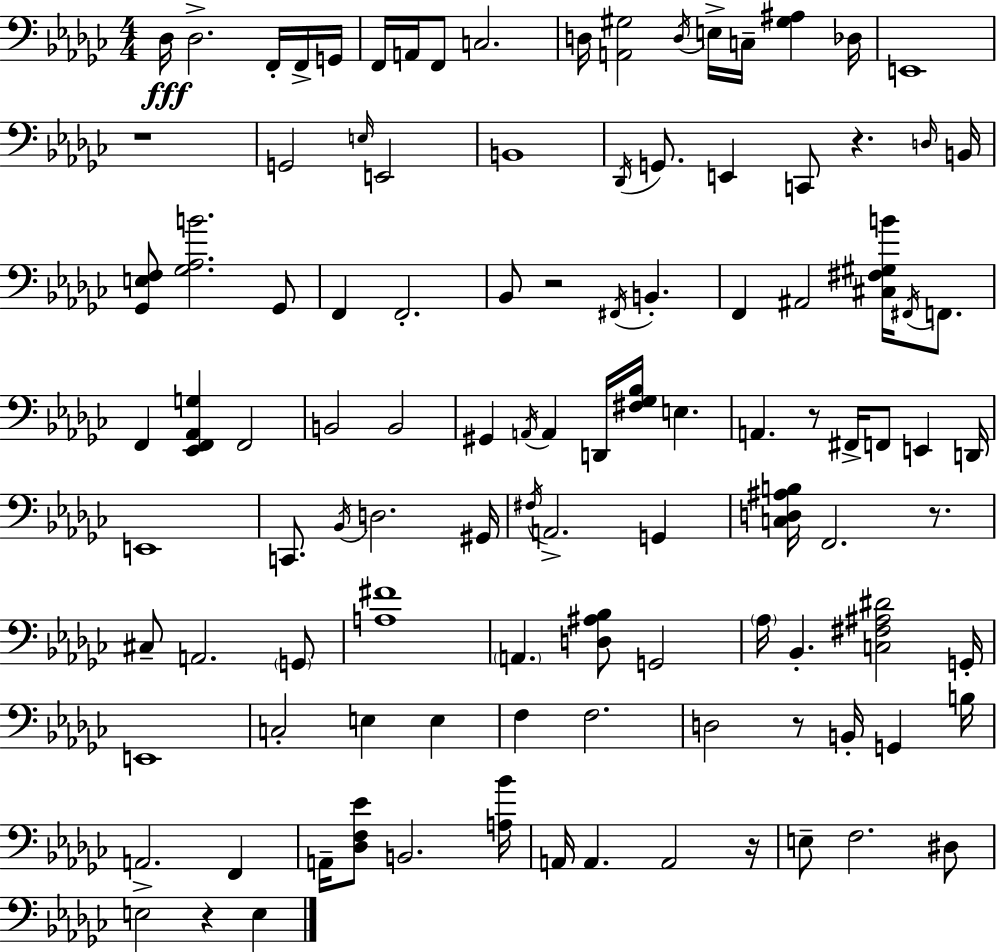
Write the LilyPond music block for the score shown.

{
  \clef bass
  \numericTimeSignature
  \time 4/4
  \key ees \minor
  des16\fff des2.-> f,16-. f,16-> g,16 | f,16 a,16 f,8 c2. | d16 <a, gis>2 \acciaccatura { d16 } e16-> c16-- <gis ais>4 des16 | e,1 | \break r1 | g,2 \grace { e16 } e,2 | b,1 | \acciaccatura { des,16 } g,8. e,4 c,8 r4. \grace { d16 } b,16 | \break <ges, e f>8 <ges aes b'>2. ges,8 | f,4 f,2.-. | bes,8 r2 \acciaccatura { fis,16 } b,4.-. | f,4 ais,2 <cis fis gis b'>16 \acciaccatura { fis,16 } f,8. | \break f,4 <ees, f, aes, g>4 f,2 | b,2 b,2 | gis,4 \acciaccatura { a,16 } a,4 d,16 <fis ges bes>16 e4. | a,4. r8 fis,16-> f,8 e,4 d,16 | \break e,1 | c,8. \acciaccatura { bes,16 } d2. gis,16 | \acciaccatura { fis16 } a,2.-> g,4 | <c d ais b>16 f,2. r8. | \break cis8-- a,2. \parenthesize g,8 | <a fis'>1 | \parenthesize a,4. <d ais bes>8 g,2 | \parenthesize aes16 bes,4.-. <c fis ais dis'>2 g,16-. | \break e,1 | c2-. e4 e4 | f4 f2. | d2 r8 b,16-. g,4 b16 | \break a,2.-> f,4 | a,16-- <des f ees'>8 b,2. <a bes'>16 | a,16 a,4. a,2 r16 | e8-- f2. dis8 | \break e2 r4 e4 | \bar "|."
}